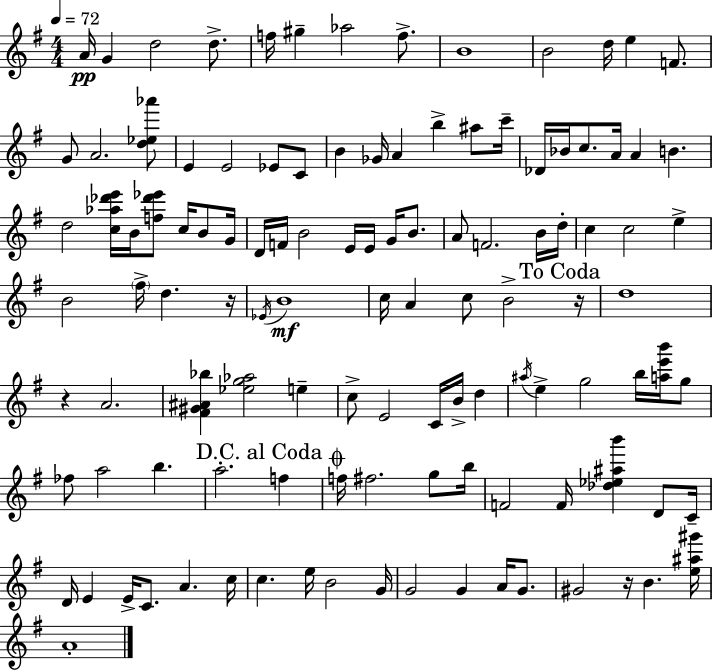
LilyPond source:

{
  \clef treble
  \numericTimeSignature
  \time 4/4
  \key e \minor
  \tempo 4 = 72
  a'16\pp g'4 d''2 d''8.-> | f''16 gis''4-- aes''2 f''8.-> | b'1 | b'2 d''16 e''4 f'8. | \break g'8 a'2. <d'' ees'' aes'''>8 | e'4 e'2 ees'8 c'8 | b'4 ges'16 a'4 b''4-> ais''8 c'''16-- | des'16 bes'16 c''8. a'16 a'4 b'4. | \break d''2 <c'' aes'' des''' e'''>16 b'16 <f'' des''' ees'''>8 c''16 b'8 g'16 | d'16 f'16 b'2 e'16 e'16 g'16 b'8. | a'8 f'2. b'16 d''16-. | c''4 c''2 e''4-> | \break b'2 \parenthesize fis''16-> d''4. r16 | \acciaccatura { ees'16 }\mf b'1 | c''16 a'4 c''8 b'2-> r16 | \once \override Score.RehearsalMark.break-visibility = #begin-of-line-invisible \once \override Score.RehearsalMark.self-alignment-X = #RIGHT \mark "To Coda" d''1 | \break r4 a'2. | <fis' gis' ais' bes''>4 <ees'' g'' aes''>2 e''4-- | c''8-> e'2 c'16 b'16-> d''4 | \acciaccatura { ais''16 } e''4-> g''2 b''16 <a'' e''' b'''>16 g''8 | \break fes''8 a''2 b''4. | a''2.-. f''4 | \once \override Score.RehearsalMark.break-visibility = #begin-of-line-invisible \once \override Score.RehearsalMark.self-alignment-X = #RIGHT \mark "D.C. al Coda" <>^\markup { \musicglyph "scripts.coda" } f''16 fis''2. g''8 b''16 | f'2 f'16 <des'' ees'' ais'' b'''>4 d'8 c'16-- | \break d'16 e'4 e'16-> c'8. a'4. c''16 | c''4. e''16 b'2 g'16 | g'2 g'4 a'16 g'8. | gis'2 r16 b'4. <e'' ais'' gis'''>16 | \break a'1-. | \bar "|."
}